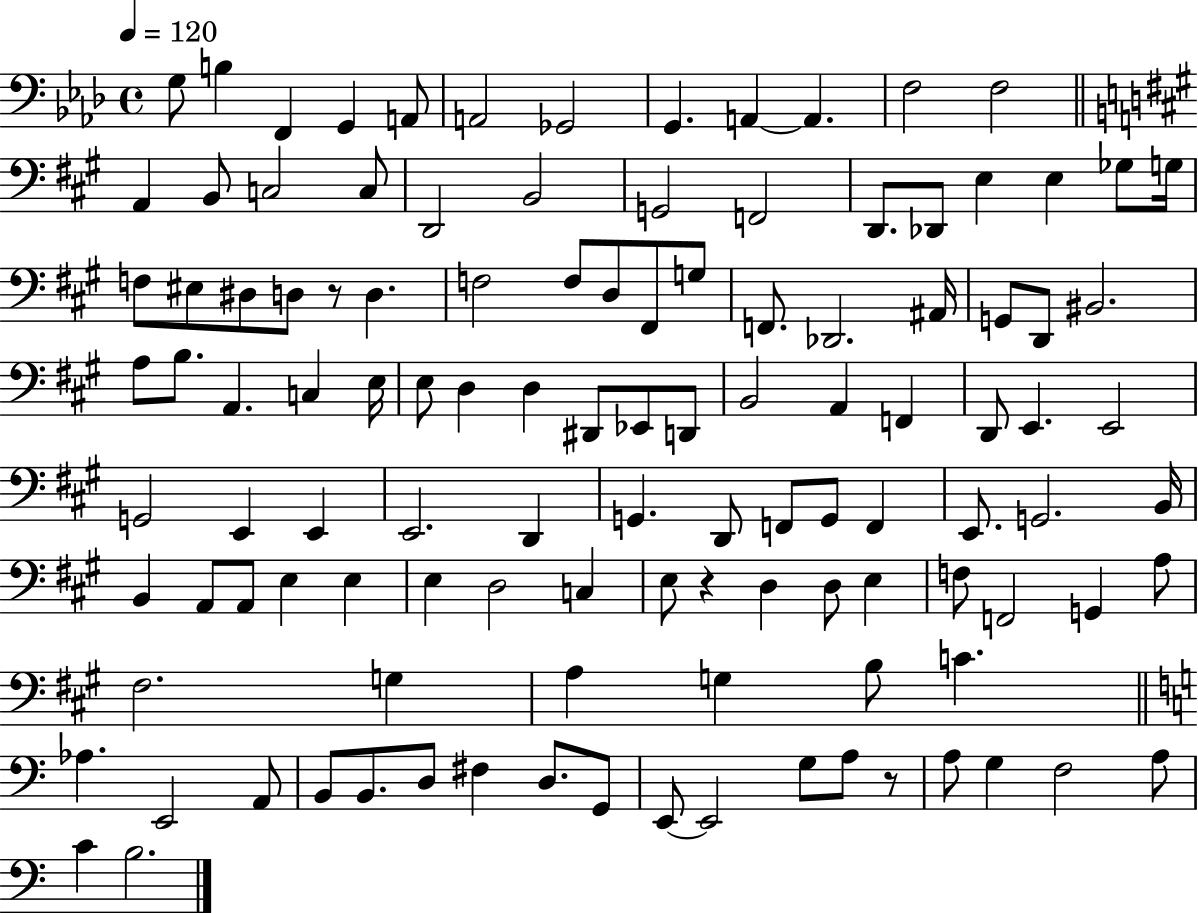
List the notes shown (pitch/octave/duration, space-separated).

G3/e B3/q F2/q G2/q A2/e A2/h Gb2/h G2/q. A2/q A2/q. F3/h F3/h A2/q B2/e C3/h C3/e D2/h B2/h G2/h F2/h D2/e. Db2/e E3/q E3/q Gb3/e G3/s F3/e E#3/e D#3/e D3/e R/e D3/q. F3/h F3/e D3/e F#2/e G3/e F2/e. Db2/h. A#2/s G2/e D2/e B#2/h. A3/e B3/e. A2/q. C3/q E3/s E3/e D3/q D3/q D#2/e Eb2/e D2/e B2/h A2/q F2/q D2/e E2/q. E2/h G2/h E2/q E2/q E2/h. D2/q G2/q. D2/e F2/e G2/e F2/q E2/e. G2/h. B2/s B2/q A2/e A2/e E3/q E3/q E3/q D3/h C3/q E3/e R/q D3/q D3/e E3/q F3/e F2/h G2/q A3/e F#3/h. G3/q A3/q G3/q B3/e C4/q. Ab3/q. E2/h A2/e B2/e B2/e. D3/e F#3/q D3/e. G2/e E2/e E2/h G3/e A3/e R/e A3/e G3/q F3/h A3/e C4/q B3/h.